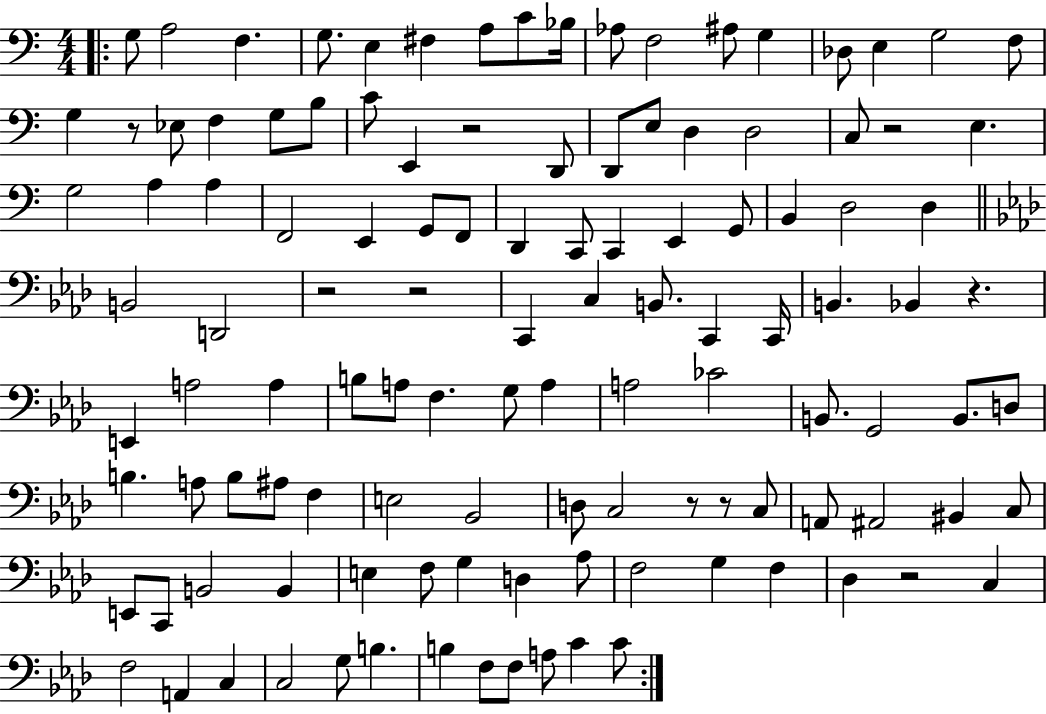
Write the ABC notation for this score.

X:1
T:
M:4/4
L:1/8
K:C clef=bass
|: G, A,4 F,3 | G,3/2 E,2 ^F,2 A, C _B,/2 | _A, F,4 ^A, G,2 | _D, E,2 G,4 F, |
G,2 z _E, F,2 G, B, | C E,,2 z4 D,, | D,, E, D,2 D,4 | C, z4 E,3 |
G,4 A,2 A,2 | F,,4 E,,2 G,, F,, | D,,2 C,, C,,2 E,,2 G,, | B,,2 D,4 D,2 ||
K:Ab clef=bass
=B,,4 =D,,4 | z4 z4 | C,,2 C,2 =B,,3/2 C,,2 C,,/2 | =B,,3 _B,,2 z3 |
=E,,2 =A,4 =A,2 | =B, =A, F,3 G, =A,2 | =A,4 _C4 | =B,,3/2 G,,4 =B,,3/2 =D, |
=B,3 =A, =B, ^A, F,2 | =E,4 B,,4 | =D, C,4 z z C, | =A,, ^A,,4 ^B,,2 C, |
=E,, C,, =B,,4 =B,,2 | =E,2 F, G,2 =D,2 A, | F,4 G,2 F,2 | D,2 z4 C,2 |
F,4 =A,,2 C,2 | C,4 G, =B,3 | =B,2 F, F, =A, C2 C :|